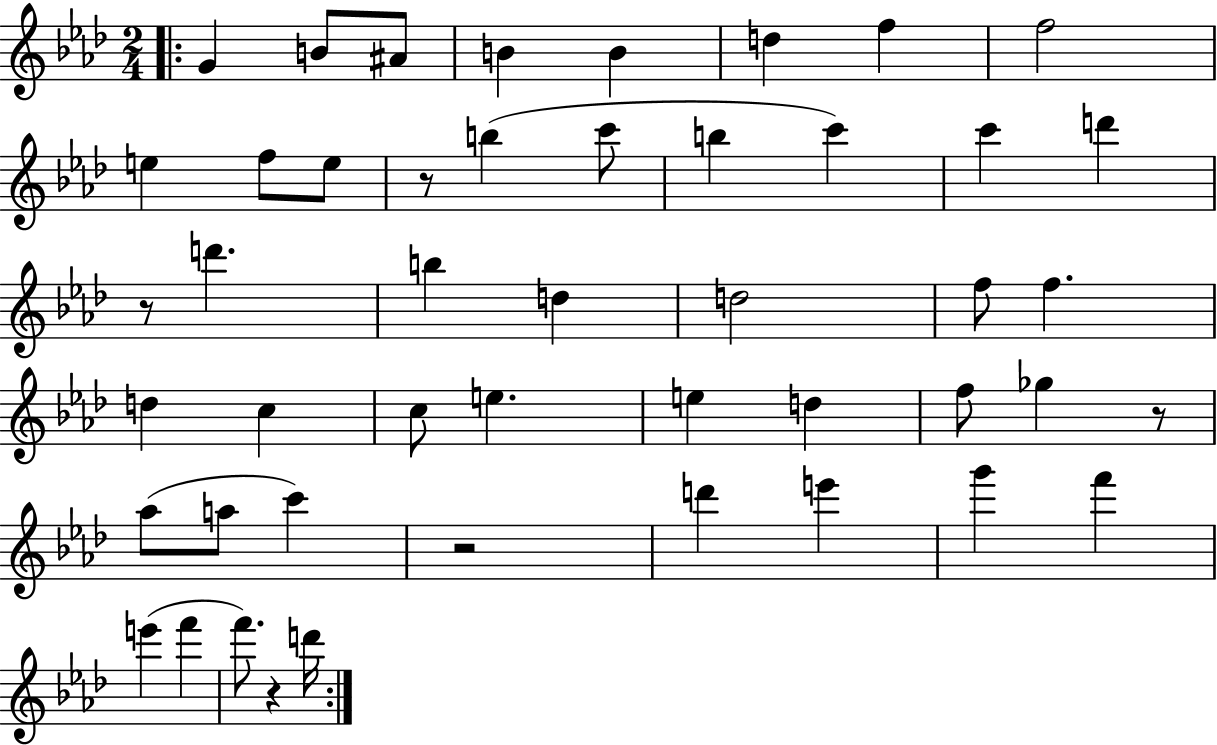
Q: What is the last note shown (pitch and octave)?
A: D6